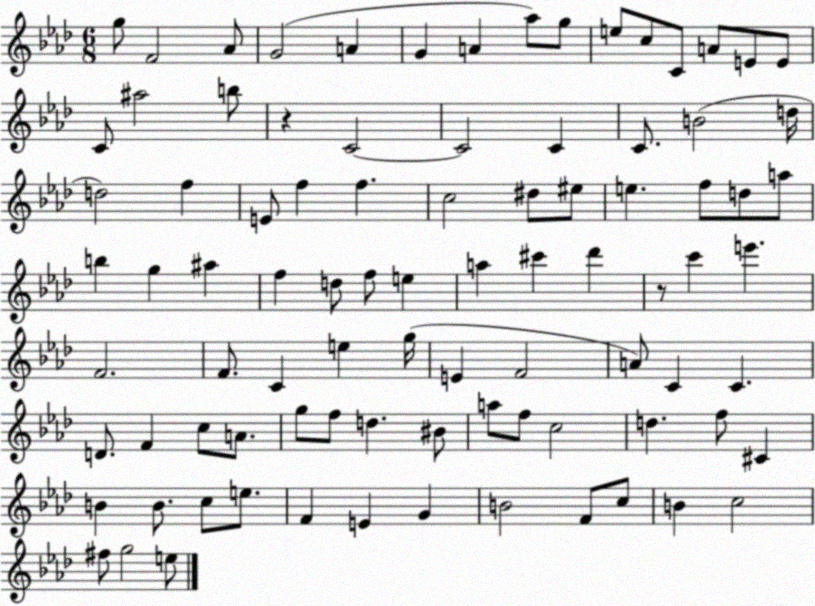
X:1
T:
M:6/8
L:1/8
K:Ab
g F4 A | (G4 =A2 | G2 =A2 _a) g | =e c C =A =E =E |
C ^a4 =b | z2 C4- | C4 C2 | C3/2 (=B4 =d/2 |
=d4) f2 | =E f2 f3 | c4 ^d ^e | =e3 f =d =a |
=b2 g2 ^a2 | f2 =d f =e2 | =a2 ^c'2 d'2 | z c'2 =e'3 |
F6 | F3/2 C2 =e2 (g/2 | =E2 F4 | =A) C2 C3 |
=D3/2 F2 c =A3/2 | g f =d3 ^B | =a f c4 | =d3 f ^C2 |
=B2 =B3/2 c =e3/2 | F2 =E2 G2 | =B4 F c | =B2 c4 |
^f g4 =e |]